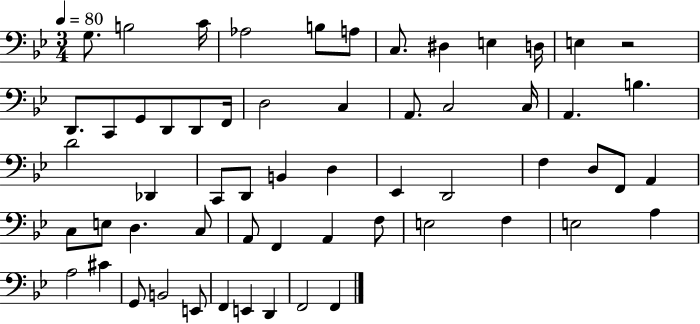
X:1
T:
M:3/4
L:1/8
Q:1/4=80
K:Bb clef=bass
G,3/2 =B,4 C/2 | _A,4 =B, =A, | C,3/2 ^D,2 =E,2 =D,/2 | =E,2 z4 |
D,,3/2 C,, G,, D,, D,, F,,/2 | D,4 C,2 | A,,3/2 C,4 C,/2 | A,,3 =B,3 |
D4 _D,,2 | C,, D,, =B,,2 D,2 | E,,2 D,,4 | F,2 D, F,, A,,2 |
C, =E, D,3 C, | A,, F,,2 A,,2 F, | =E,4 F,2 | =E,4 A,2 |
A,4 ^C2 | G,, =B,,4 =E,, | F,,2 =E,,2 D,,2 | F,,4 F,,2 |]